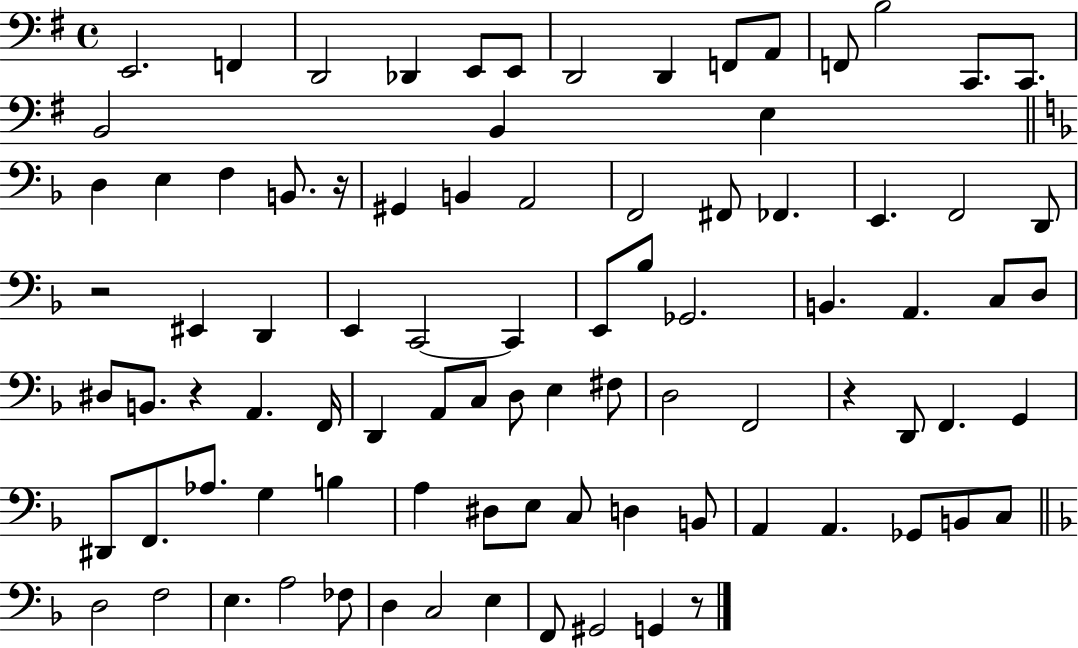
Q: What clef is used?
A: bass